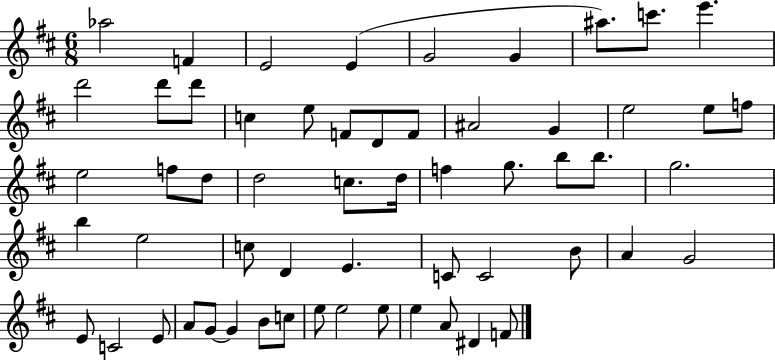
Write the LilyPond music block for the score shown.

{
  \clef treble
  \numericTimeSignature
  \time 6/8
  \key d \major
  aes''2 f'4 | e'2 e'4( | g'2 g'4 | ais''8.) c'''8. e'''4. | \break d'''2 d'''8 d'''8 | c''4 e''8 f'8 d'8 f'8 | ais'2 g'4 | e''2 e''8 f''8 | \break e''2 f''8 d''8 | d''2 c''8. d''16 | f''4 g''8. b''8 b''8. | g''2. | \break b''4 e''2 | c''8 d'4 e'4. | c'8 c'2 b'8 | a'4 g'2 | \break e'8 c'2 e'8 | a'8 g'8~ g'4 b'8 c''8 | e''8 e''2 e''8 | e''4 a'8 dis'4 f'8 | \break \bar "|."
}